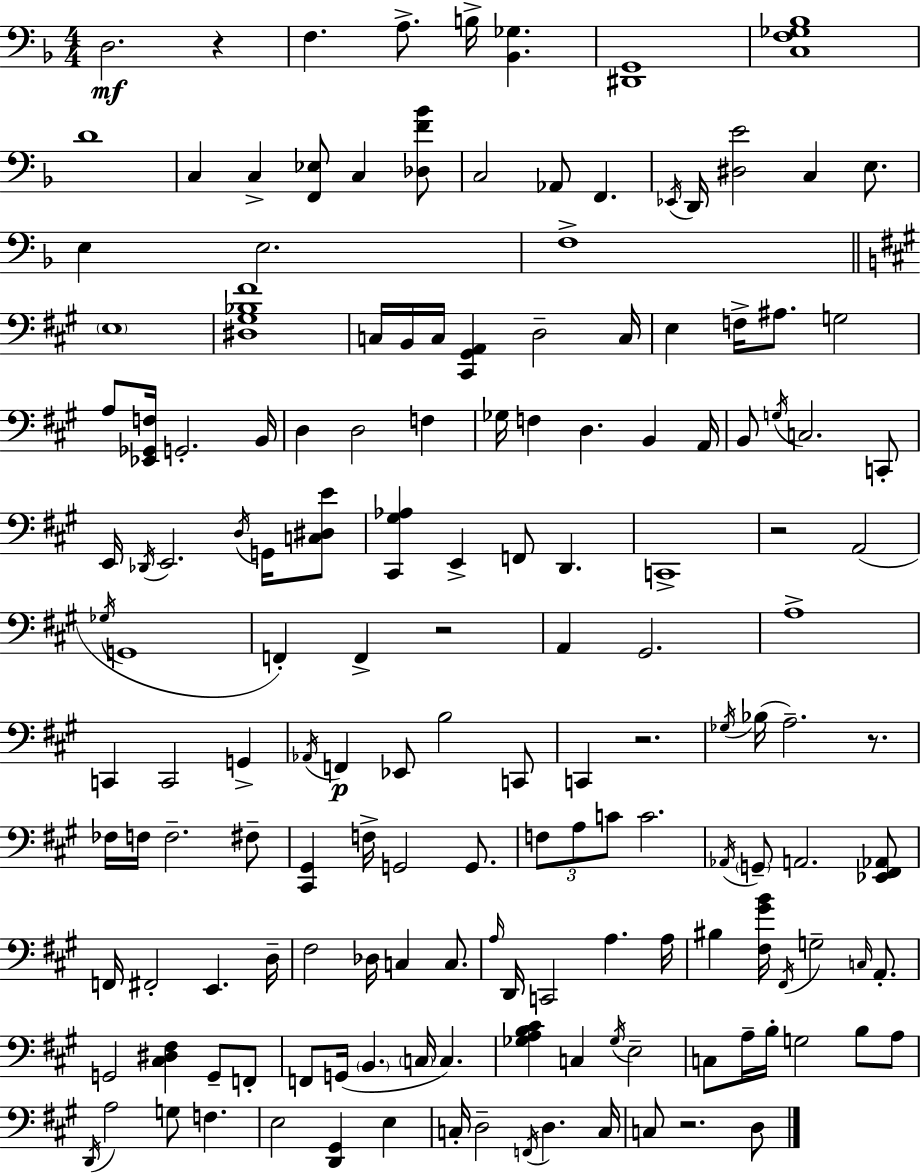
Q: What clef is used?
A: bass